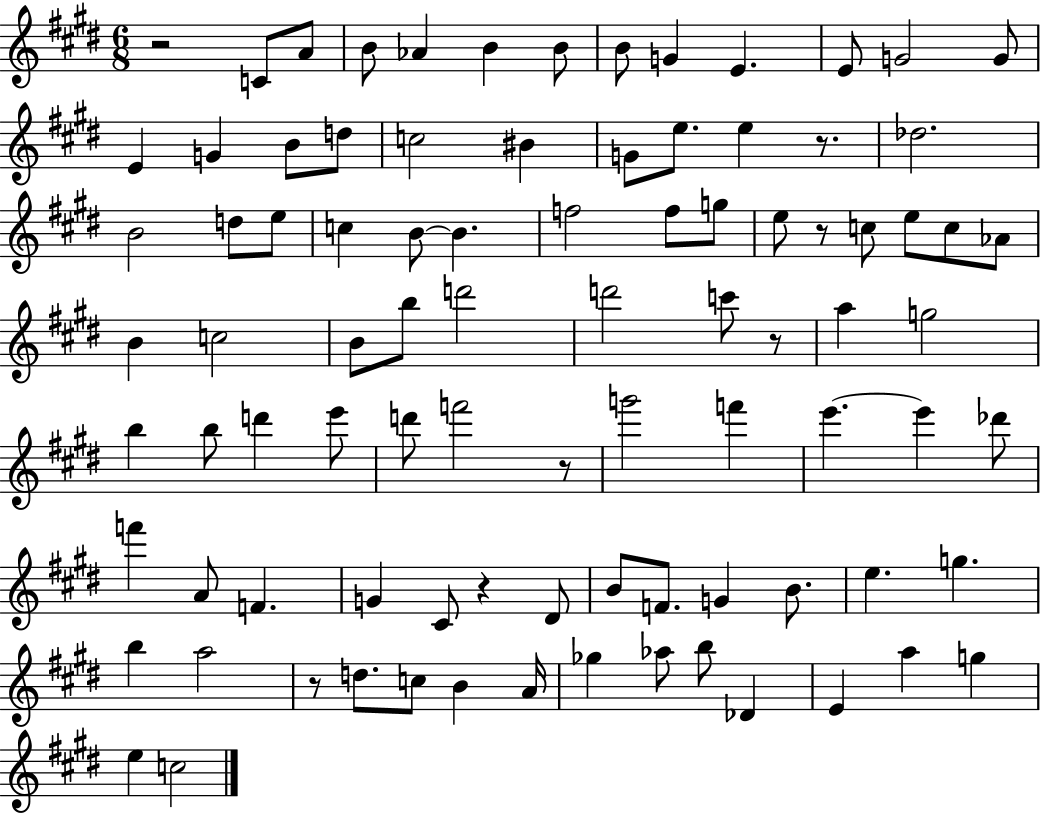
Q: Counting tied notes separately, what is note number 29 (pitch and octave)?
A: F5